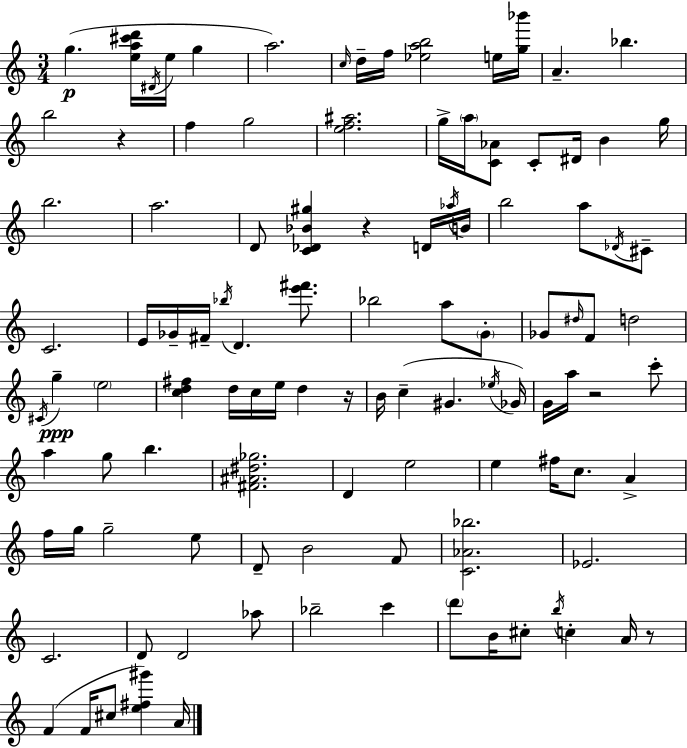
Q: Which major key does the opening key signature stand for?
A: C major